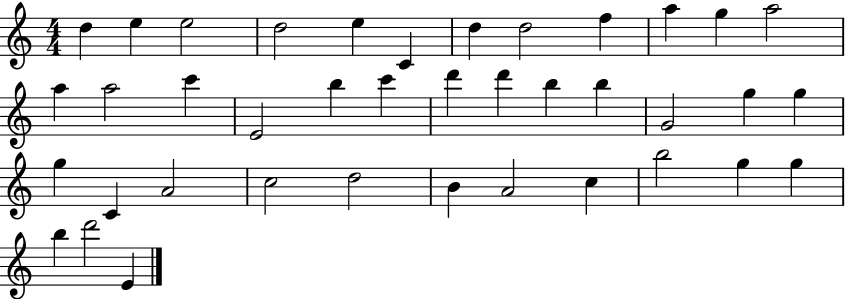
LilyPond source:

{
  \clef treble
  \numericTimeSignature
  \time 4/4
  \key c \major
  d''4 e''4 e''2 | d''2 e''4 c'4 | d''4 d''2 f''4 | a''4 g''4 a''2 | \break a''4 a''2 c'''4 | e'2 b''4 c'''4 | d'''4 d'''4 b''4 b''4 | g'2 g''4 g''4 | \break g''4 c'4 a'2 | c''2 d''2 | b'4 a'2 c''4 | b''2 g''4 g''4 | \break b''4 d'''2 e'4 | \bar "|."
}